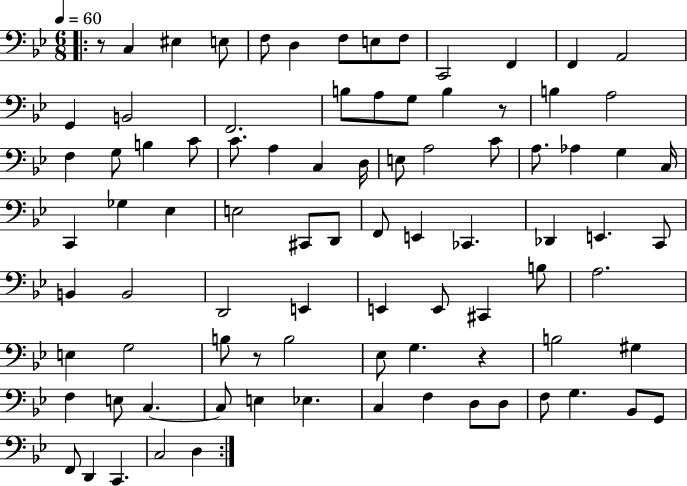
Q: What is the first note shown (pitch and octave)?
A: C3